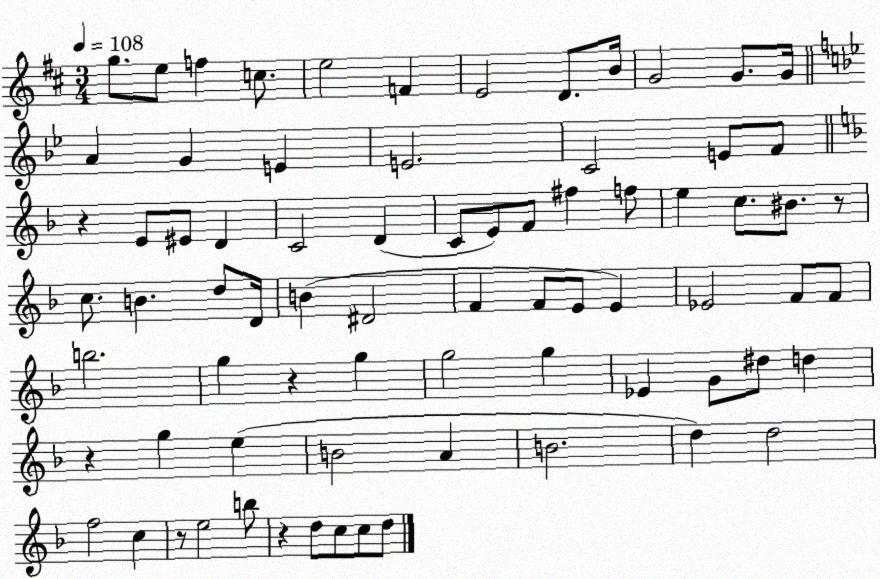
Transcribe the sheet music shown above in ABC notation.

X:1
T:
M:3/4
L:1/8
Q:1/4=108
K:D
g3/2 e =f2 =c3/2 | e4 =F2 | E4 D3/2 B/2 | G4 G3/2 G/2 ||
K:Gm
A2 G2 =E2 | =E6 | C4 =E F ||
K:Dm
z2 E ^E D2 | C4 (D2 | C E) F ^f2 =f | e2 c3/2 ^B3/2 z |
c3/2 =B3 d D/2 | (=B2 ^D4 | F2 F E E2) | _E4 F F |
=b6 | g2 z2 g2 | g4 g2 | _E2 G ^d =d2 |
z2 g2 (e2 | =B4 A2 | =B6 | d2) d4 |
f4 c2 | z e4 =b | z2 d c c d |]